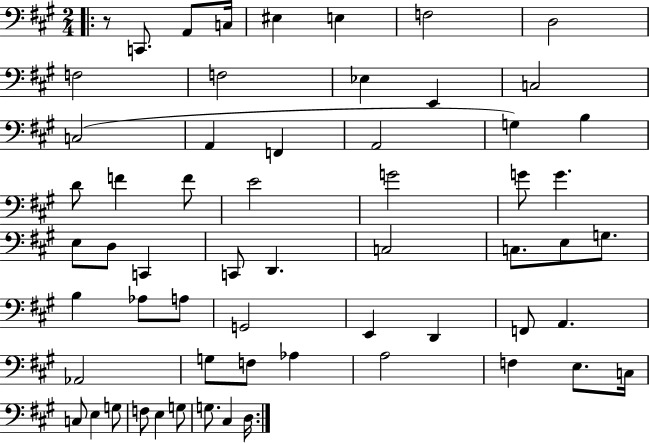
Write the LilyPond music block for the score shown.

{
  \clef bass
  \numericTimeSignature
  \time 2/4
  \key a \major
  \repeat volta 2 { \bar ".|:" r8 c,8. a,8 c16 | eis4 e4 | f2 | d2 | \break f2 | f2 | ees4 e,4 | c2 | \break c2( | a,4 f,4 | a,2 | g4) b4 | \break d'8 f'4 f'8 | e'2 | g'2 | g'8 g'4. | \break e8 d8 c,4 | c,8 d,4. | c2 | c8. e8 g8. | \break b4 aes8 a8 | g,2 | e,4 d,4 | f,8 a,4. | \break aes,2 | g8 f8 aes4 | a2 | f4 e8. c16 | \break c8 e4 g8 | f8 e4 g8 | g8. cis4 d16 | }
}